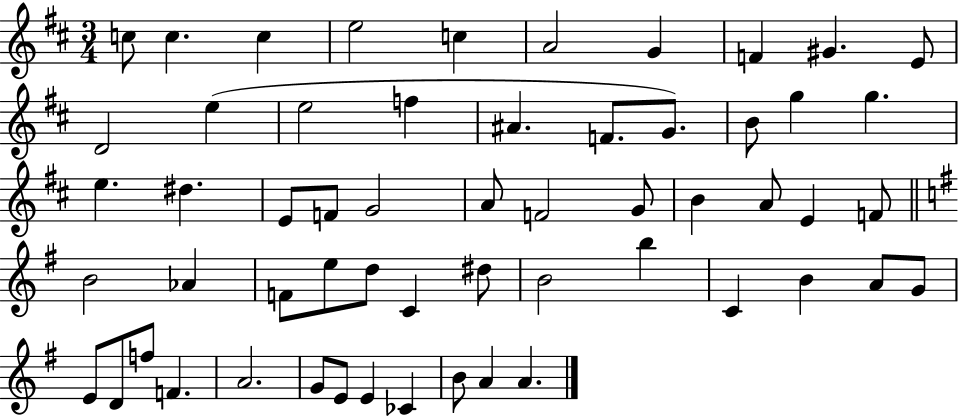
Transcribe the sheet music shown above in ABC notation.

X:1
T:
M:3/4
L:1/8
K:D
=c =c3 =c2 | e4 =c2 | A4 G2 | =F2 ^G3 E |
D4 (e2 | e4 =f2 | ^A3 =F3/2 G3/2) | B g2 g3 |
e3 ^d3 | E =F G4 | A =F4 G | B2 A E2 =F ||
K:G
B4 _A2 | =F e d C2 ^d | B4 b2 | C2 B2 A G |
E D =f =F3 | A6 | G E E2 _C2 | B A2 A3 |]